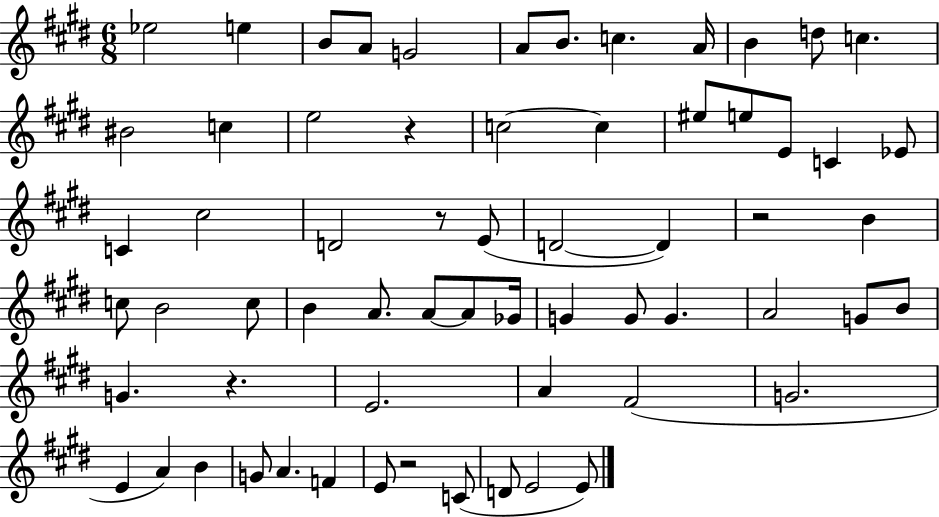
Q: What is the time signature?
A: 6/8